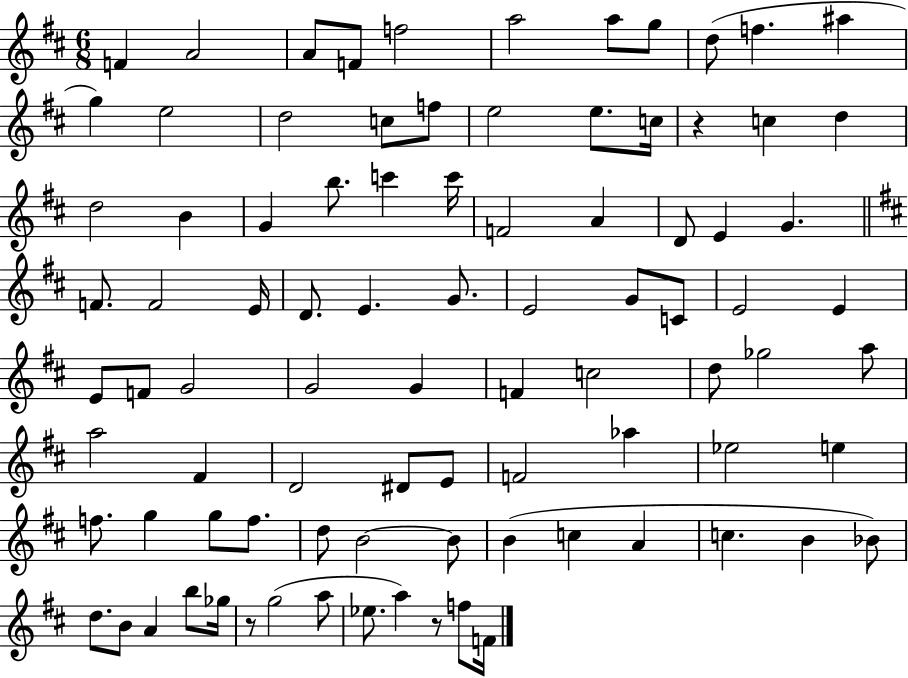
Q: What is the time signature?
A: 6/8